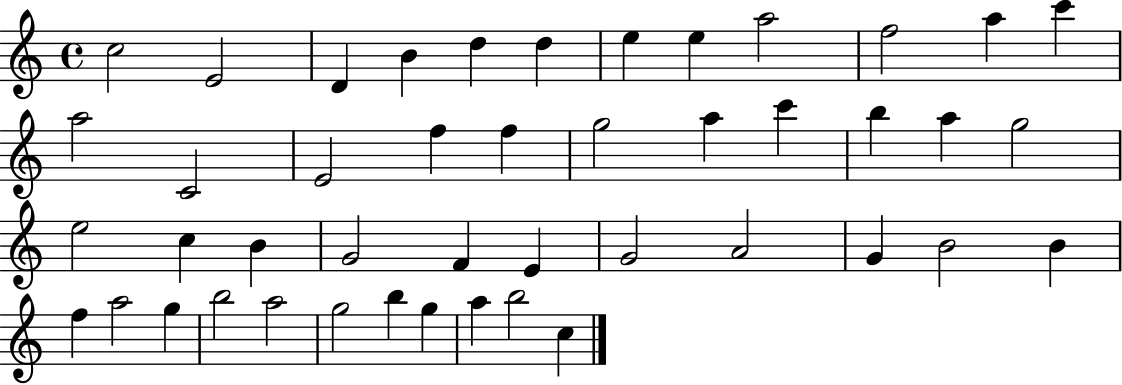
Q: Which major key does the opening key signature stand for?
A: C major